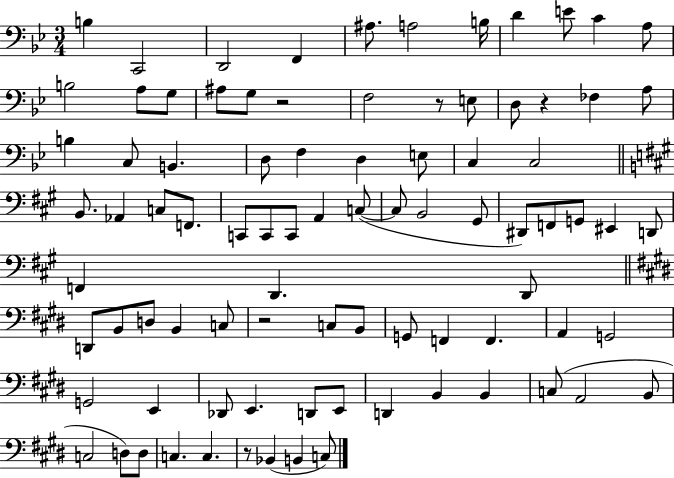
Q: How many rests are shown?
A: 5